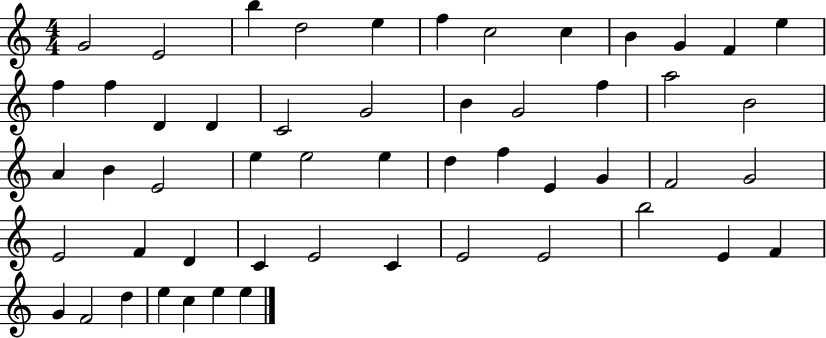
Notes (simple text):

G4/h E4/h B5/q D5/h E5/q F5/q C5/h C5/q B4/q G4/q F4/q E5/q F5/q F5/q D4/q D4/q C4/h G4/h B4/q G4/h F5/q A5/h B4/h A4/q B4/q E4/h E5/q E5/h E5/q D5/q F5/q E4/q G4/q F4/h G4/h E4/h F4/q D4/q C4/q E4/h C4/q E4/h E4/h B5/h E4/q F4/q G4/q F4/h D5/q E5/q C5/q E5/q E5/q